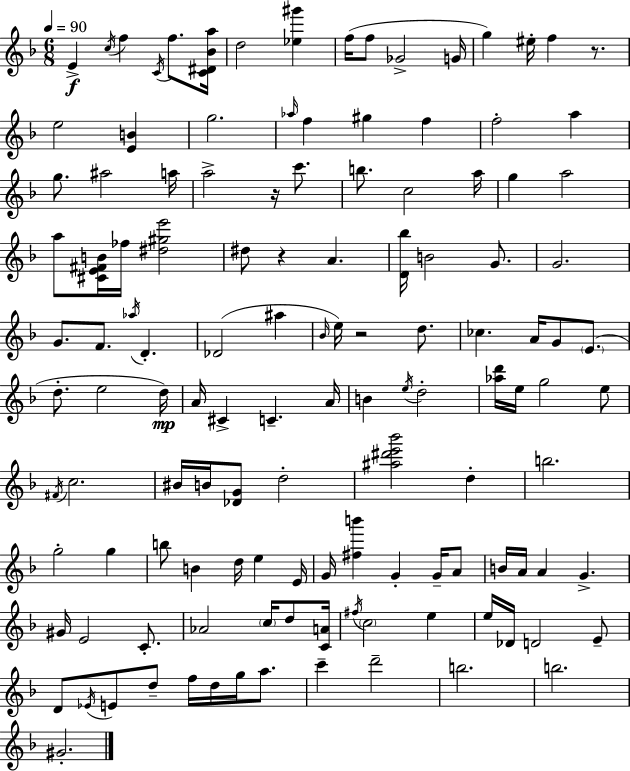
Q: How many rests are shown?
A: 4